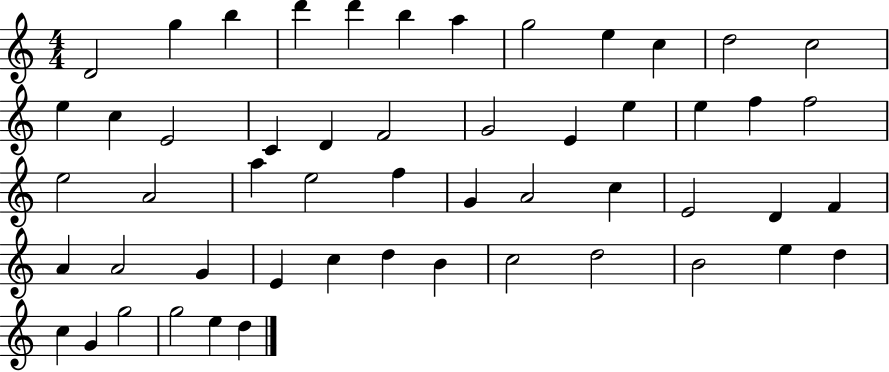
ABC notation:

X:1
T:
M:4/4
L:1/8
K:C
D4 g2 b2 | d'2 d'2 b2 a2 | g4 e2 c2 | d4 c4 |
e2 c2 E4 | C2 D2 F4 | G4 E2 e2 | e2 f2 f4 |
e4 A4 | a2 e4 f2 | G2 A4 c2 | E4 D2 F2 |
A2 A4 G2 | E2 c2 d2 B2 | c4 d4 | B4 e2 d2 |
c2 G2 g4 | g4 e2 d2 |]